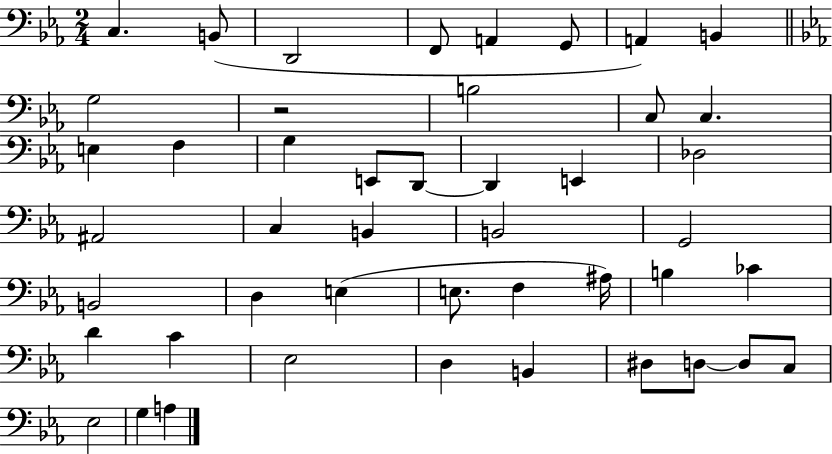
X:1
T:
M:2/4
L:1/8
K:Eb clef=bass
C,3 (=B,, | D,,4 | F,, =A,,2 G,, | =A,,2) =B,,2 ||
K:Eb clef=bass
G,4 | z4 | =B,4 | C, C,3 |
=E,2 F,2 | G,2 =E,, D,,- | D,,2 =E,,2 | _D,4 |
^A,,4 | C,2 =B,,2 | =B,,4 | G,,4 |
=B,,4 | D,2 (=E,2 | =E,3/2 F,2 ^A,/2) | =B,2 _C2 |
D2 C2 | E,4 | D,2 =B,,2 | ^D, =D,- =D, C, |
E,4 | G,2 =A,2 |]